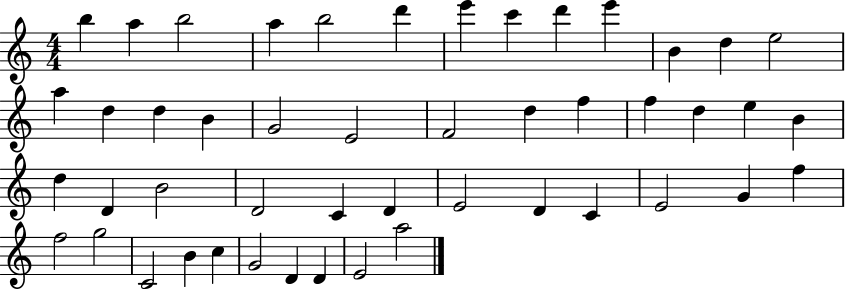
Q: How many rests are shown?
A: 0